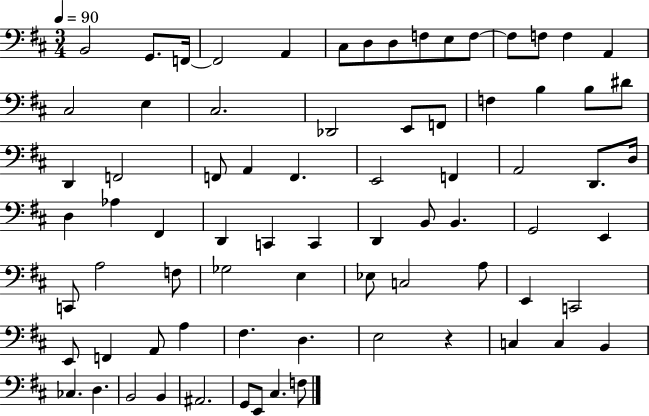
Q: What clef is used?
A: bass